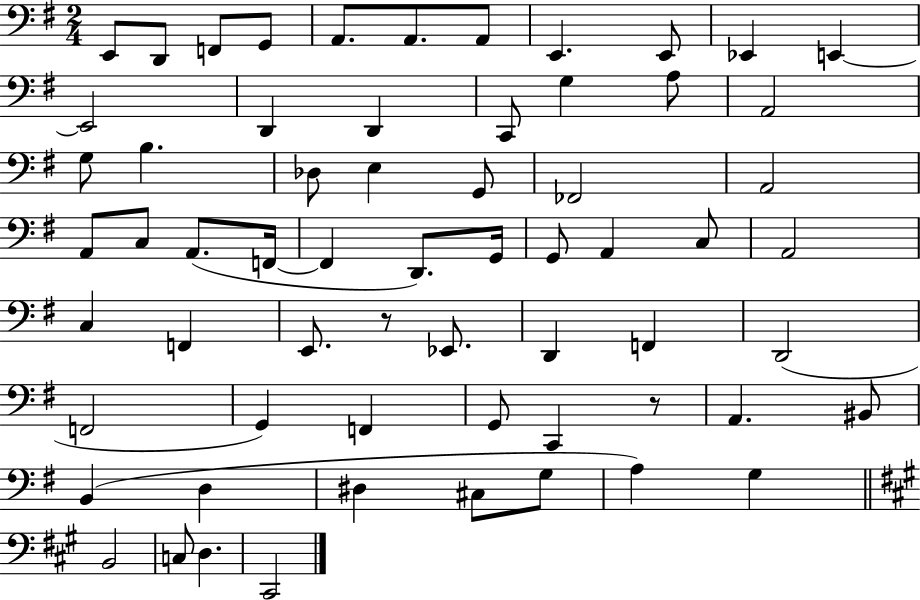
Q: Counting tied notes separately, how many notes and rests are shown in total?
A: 63